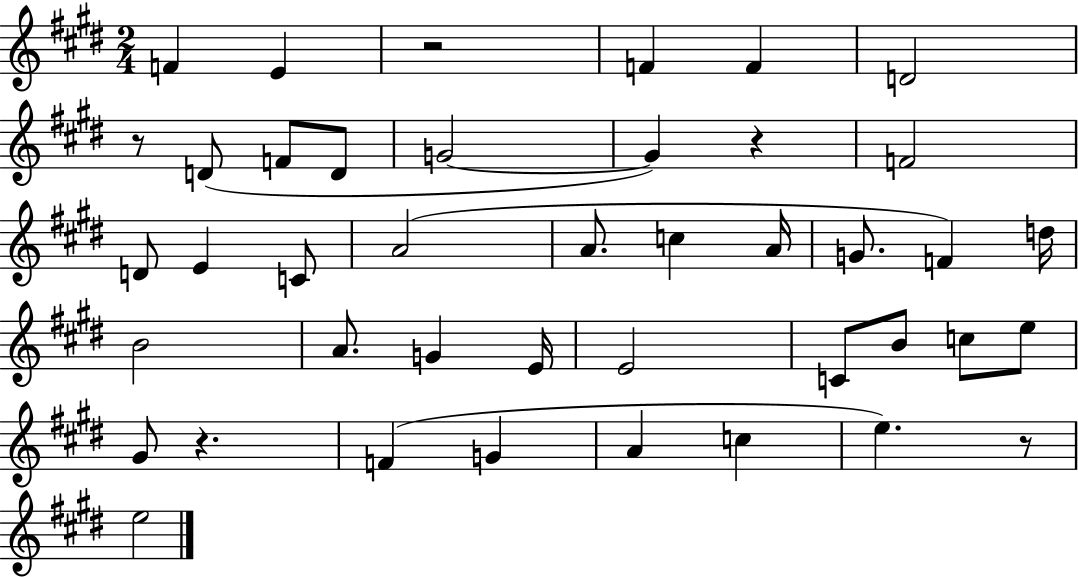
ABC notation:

X:1
T:
M:2/4
L:1/8
K:E
=F2 E2 | z4 | =F2 =F2 | =D4 |
z (=D =F =D | =G4- | =G2) z2 | =F4 |
=D E2 =C | (A4 | A3/2 =c2 A/2 | =G3/2 =F2) =d/2 |
B4 | A3/2 =G2 E/2 | E4 | =C B =c e |
G z3 | (=F2 =G2 | A2 =c2 | e3) z |
e4 |]